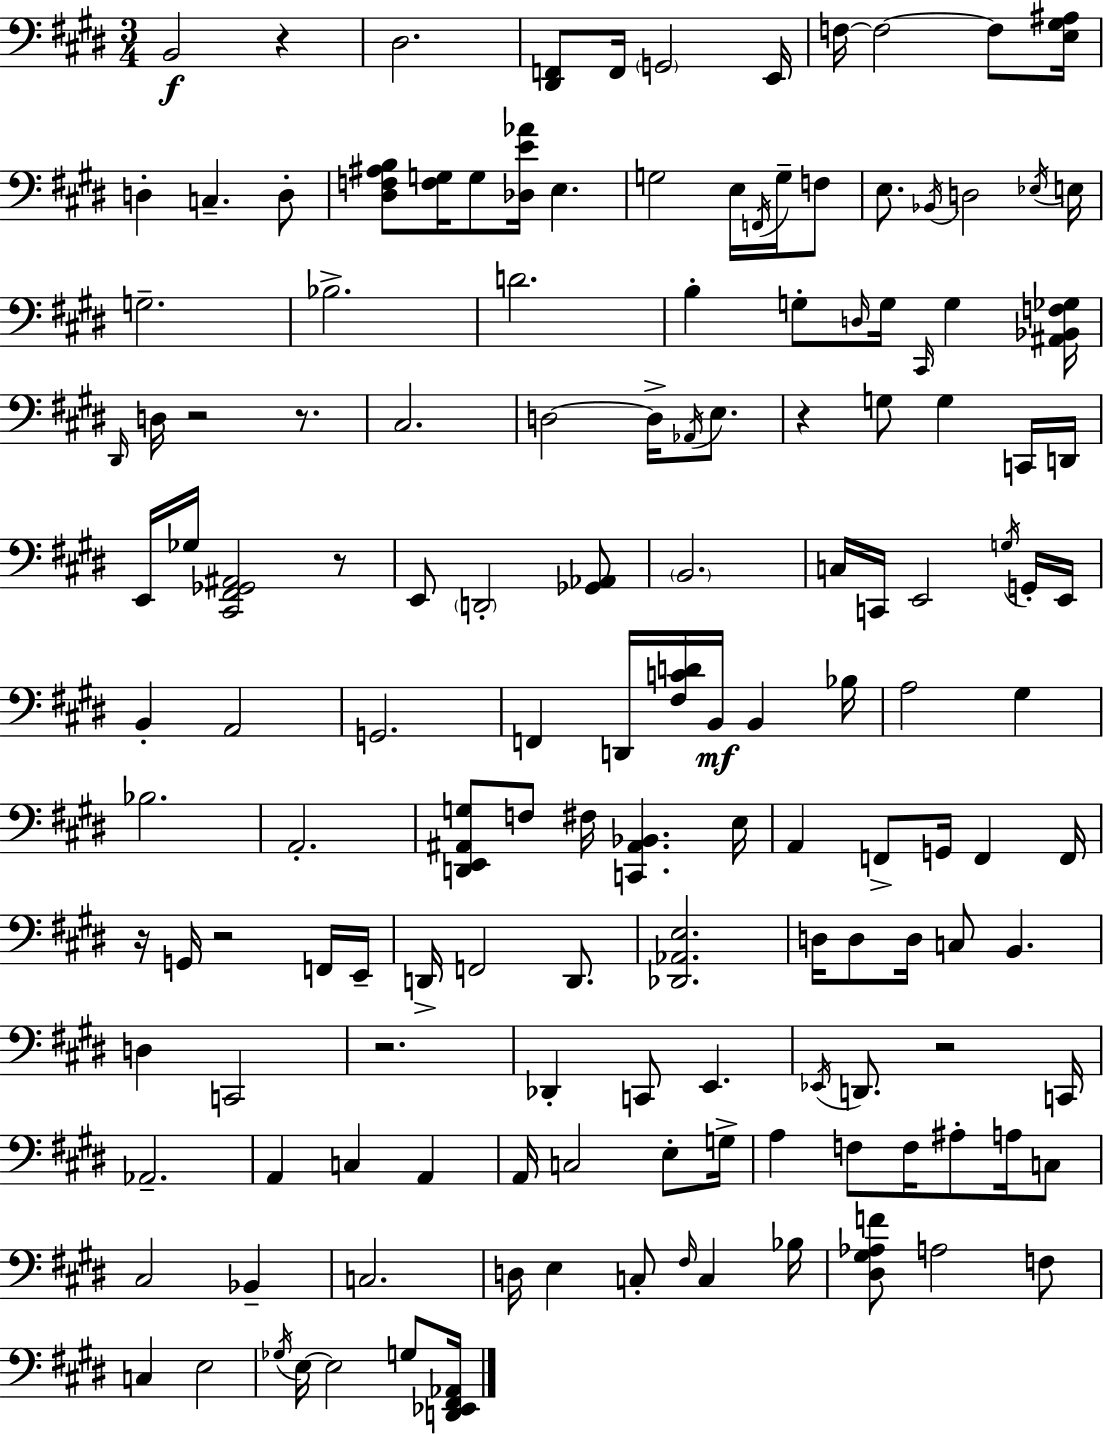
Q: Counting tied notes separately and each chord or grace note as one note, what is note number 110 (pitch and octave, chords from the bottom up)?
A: A2